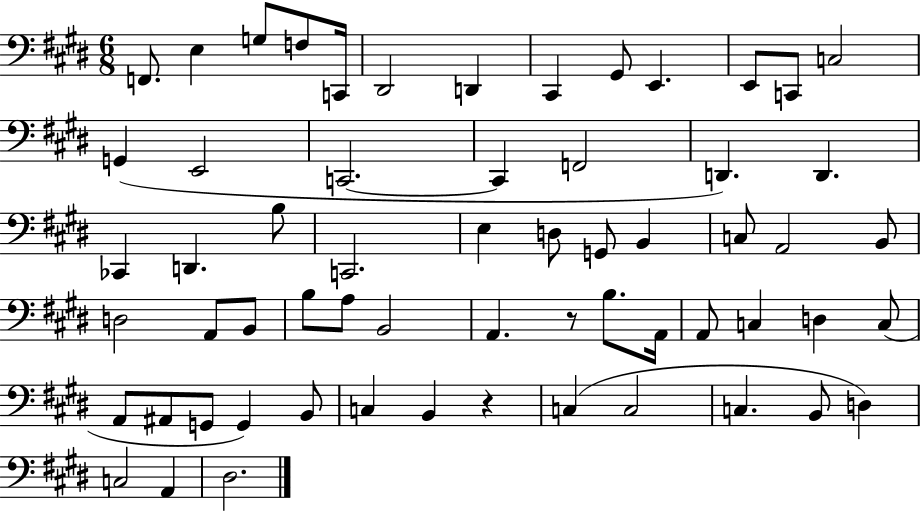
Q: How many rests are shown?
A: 2